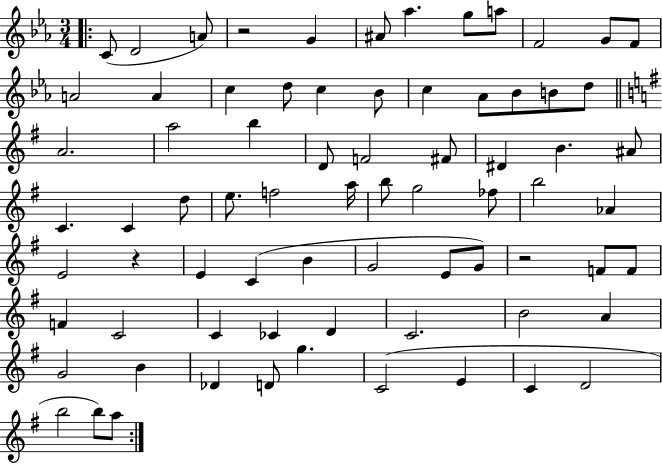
C4/e D4/h A4/e R/h G4/q A#4/e Ab5/q. G5/e A5/e F4/h G4/e F4/e A4/h A4/q C5/q D5/e C5/q Bb4/e C5/q Ab4/e Bb4/e B4/e D5/e A4/h. A5/h B5/q D4/e F4/h F#4/e D#4/q B4/q. A#4/e C4/q. C4/q D5/e E5/e. F5/h A5/s B5/e G5/h Fb5/e B5/h Ab4/q E4/h R/q E4/q C4/q B4/q G4/h E4/e G4/e R/h F4/e F4/e F4/q C4/h C4/q Cb4/q D4/q C4/h. B4/h A4/q G4/h B4/q Db4/q D4/e G5/q. C4/h E4/q C4/q D4/h B5/h B5/e A5/e